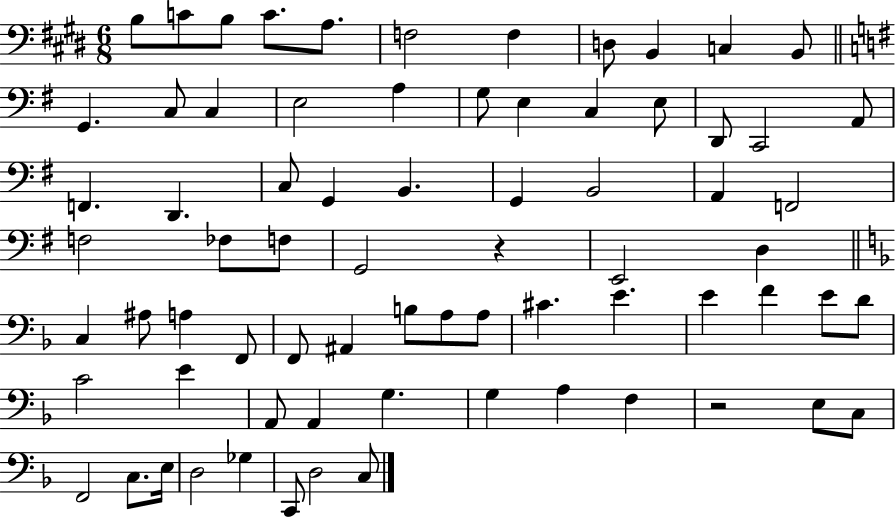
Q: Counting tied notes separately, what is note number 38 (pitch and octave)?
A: D3